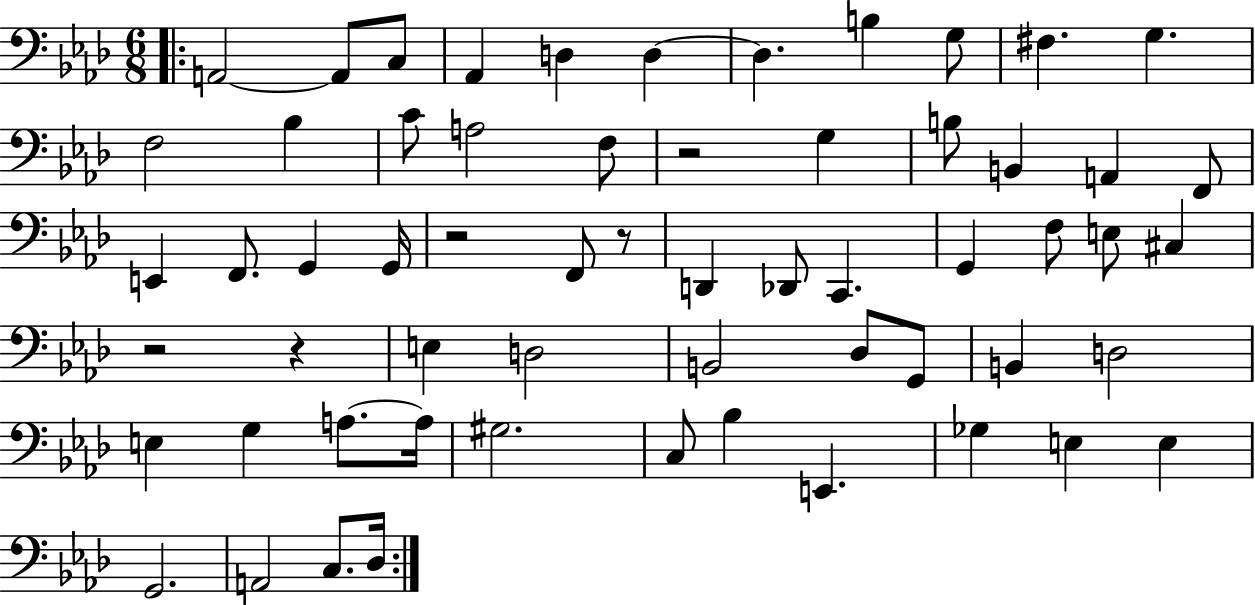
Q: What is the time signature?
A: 6/8